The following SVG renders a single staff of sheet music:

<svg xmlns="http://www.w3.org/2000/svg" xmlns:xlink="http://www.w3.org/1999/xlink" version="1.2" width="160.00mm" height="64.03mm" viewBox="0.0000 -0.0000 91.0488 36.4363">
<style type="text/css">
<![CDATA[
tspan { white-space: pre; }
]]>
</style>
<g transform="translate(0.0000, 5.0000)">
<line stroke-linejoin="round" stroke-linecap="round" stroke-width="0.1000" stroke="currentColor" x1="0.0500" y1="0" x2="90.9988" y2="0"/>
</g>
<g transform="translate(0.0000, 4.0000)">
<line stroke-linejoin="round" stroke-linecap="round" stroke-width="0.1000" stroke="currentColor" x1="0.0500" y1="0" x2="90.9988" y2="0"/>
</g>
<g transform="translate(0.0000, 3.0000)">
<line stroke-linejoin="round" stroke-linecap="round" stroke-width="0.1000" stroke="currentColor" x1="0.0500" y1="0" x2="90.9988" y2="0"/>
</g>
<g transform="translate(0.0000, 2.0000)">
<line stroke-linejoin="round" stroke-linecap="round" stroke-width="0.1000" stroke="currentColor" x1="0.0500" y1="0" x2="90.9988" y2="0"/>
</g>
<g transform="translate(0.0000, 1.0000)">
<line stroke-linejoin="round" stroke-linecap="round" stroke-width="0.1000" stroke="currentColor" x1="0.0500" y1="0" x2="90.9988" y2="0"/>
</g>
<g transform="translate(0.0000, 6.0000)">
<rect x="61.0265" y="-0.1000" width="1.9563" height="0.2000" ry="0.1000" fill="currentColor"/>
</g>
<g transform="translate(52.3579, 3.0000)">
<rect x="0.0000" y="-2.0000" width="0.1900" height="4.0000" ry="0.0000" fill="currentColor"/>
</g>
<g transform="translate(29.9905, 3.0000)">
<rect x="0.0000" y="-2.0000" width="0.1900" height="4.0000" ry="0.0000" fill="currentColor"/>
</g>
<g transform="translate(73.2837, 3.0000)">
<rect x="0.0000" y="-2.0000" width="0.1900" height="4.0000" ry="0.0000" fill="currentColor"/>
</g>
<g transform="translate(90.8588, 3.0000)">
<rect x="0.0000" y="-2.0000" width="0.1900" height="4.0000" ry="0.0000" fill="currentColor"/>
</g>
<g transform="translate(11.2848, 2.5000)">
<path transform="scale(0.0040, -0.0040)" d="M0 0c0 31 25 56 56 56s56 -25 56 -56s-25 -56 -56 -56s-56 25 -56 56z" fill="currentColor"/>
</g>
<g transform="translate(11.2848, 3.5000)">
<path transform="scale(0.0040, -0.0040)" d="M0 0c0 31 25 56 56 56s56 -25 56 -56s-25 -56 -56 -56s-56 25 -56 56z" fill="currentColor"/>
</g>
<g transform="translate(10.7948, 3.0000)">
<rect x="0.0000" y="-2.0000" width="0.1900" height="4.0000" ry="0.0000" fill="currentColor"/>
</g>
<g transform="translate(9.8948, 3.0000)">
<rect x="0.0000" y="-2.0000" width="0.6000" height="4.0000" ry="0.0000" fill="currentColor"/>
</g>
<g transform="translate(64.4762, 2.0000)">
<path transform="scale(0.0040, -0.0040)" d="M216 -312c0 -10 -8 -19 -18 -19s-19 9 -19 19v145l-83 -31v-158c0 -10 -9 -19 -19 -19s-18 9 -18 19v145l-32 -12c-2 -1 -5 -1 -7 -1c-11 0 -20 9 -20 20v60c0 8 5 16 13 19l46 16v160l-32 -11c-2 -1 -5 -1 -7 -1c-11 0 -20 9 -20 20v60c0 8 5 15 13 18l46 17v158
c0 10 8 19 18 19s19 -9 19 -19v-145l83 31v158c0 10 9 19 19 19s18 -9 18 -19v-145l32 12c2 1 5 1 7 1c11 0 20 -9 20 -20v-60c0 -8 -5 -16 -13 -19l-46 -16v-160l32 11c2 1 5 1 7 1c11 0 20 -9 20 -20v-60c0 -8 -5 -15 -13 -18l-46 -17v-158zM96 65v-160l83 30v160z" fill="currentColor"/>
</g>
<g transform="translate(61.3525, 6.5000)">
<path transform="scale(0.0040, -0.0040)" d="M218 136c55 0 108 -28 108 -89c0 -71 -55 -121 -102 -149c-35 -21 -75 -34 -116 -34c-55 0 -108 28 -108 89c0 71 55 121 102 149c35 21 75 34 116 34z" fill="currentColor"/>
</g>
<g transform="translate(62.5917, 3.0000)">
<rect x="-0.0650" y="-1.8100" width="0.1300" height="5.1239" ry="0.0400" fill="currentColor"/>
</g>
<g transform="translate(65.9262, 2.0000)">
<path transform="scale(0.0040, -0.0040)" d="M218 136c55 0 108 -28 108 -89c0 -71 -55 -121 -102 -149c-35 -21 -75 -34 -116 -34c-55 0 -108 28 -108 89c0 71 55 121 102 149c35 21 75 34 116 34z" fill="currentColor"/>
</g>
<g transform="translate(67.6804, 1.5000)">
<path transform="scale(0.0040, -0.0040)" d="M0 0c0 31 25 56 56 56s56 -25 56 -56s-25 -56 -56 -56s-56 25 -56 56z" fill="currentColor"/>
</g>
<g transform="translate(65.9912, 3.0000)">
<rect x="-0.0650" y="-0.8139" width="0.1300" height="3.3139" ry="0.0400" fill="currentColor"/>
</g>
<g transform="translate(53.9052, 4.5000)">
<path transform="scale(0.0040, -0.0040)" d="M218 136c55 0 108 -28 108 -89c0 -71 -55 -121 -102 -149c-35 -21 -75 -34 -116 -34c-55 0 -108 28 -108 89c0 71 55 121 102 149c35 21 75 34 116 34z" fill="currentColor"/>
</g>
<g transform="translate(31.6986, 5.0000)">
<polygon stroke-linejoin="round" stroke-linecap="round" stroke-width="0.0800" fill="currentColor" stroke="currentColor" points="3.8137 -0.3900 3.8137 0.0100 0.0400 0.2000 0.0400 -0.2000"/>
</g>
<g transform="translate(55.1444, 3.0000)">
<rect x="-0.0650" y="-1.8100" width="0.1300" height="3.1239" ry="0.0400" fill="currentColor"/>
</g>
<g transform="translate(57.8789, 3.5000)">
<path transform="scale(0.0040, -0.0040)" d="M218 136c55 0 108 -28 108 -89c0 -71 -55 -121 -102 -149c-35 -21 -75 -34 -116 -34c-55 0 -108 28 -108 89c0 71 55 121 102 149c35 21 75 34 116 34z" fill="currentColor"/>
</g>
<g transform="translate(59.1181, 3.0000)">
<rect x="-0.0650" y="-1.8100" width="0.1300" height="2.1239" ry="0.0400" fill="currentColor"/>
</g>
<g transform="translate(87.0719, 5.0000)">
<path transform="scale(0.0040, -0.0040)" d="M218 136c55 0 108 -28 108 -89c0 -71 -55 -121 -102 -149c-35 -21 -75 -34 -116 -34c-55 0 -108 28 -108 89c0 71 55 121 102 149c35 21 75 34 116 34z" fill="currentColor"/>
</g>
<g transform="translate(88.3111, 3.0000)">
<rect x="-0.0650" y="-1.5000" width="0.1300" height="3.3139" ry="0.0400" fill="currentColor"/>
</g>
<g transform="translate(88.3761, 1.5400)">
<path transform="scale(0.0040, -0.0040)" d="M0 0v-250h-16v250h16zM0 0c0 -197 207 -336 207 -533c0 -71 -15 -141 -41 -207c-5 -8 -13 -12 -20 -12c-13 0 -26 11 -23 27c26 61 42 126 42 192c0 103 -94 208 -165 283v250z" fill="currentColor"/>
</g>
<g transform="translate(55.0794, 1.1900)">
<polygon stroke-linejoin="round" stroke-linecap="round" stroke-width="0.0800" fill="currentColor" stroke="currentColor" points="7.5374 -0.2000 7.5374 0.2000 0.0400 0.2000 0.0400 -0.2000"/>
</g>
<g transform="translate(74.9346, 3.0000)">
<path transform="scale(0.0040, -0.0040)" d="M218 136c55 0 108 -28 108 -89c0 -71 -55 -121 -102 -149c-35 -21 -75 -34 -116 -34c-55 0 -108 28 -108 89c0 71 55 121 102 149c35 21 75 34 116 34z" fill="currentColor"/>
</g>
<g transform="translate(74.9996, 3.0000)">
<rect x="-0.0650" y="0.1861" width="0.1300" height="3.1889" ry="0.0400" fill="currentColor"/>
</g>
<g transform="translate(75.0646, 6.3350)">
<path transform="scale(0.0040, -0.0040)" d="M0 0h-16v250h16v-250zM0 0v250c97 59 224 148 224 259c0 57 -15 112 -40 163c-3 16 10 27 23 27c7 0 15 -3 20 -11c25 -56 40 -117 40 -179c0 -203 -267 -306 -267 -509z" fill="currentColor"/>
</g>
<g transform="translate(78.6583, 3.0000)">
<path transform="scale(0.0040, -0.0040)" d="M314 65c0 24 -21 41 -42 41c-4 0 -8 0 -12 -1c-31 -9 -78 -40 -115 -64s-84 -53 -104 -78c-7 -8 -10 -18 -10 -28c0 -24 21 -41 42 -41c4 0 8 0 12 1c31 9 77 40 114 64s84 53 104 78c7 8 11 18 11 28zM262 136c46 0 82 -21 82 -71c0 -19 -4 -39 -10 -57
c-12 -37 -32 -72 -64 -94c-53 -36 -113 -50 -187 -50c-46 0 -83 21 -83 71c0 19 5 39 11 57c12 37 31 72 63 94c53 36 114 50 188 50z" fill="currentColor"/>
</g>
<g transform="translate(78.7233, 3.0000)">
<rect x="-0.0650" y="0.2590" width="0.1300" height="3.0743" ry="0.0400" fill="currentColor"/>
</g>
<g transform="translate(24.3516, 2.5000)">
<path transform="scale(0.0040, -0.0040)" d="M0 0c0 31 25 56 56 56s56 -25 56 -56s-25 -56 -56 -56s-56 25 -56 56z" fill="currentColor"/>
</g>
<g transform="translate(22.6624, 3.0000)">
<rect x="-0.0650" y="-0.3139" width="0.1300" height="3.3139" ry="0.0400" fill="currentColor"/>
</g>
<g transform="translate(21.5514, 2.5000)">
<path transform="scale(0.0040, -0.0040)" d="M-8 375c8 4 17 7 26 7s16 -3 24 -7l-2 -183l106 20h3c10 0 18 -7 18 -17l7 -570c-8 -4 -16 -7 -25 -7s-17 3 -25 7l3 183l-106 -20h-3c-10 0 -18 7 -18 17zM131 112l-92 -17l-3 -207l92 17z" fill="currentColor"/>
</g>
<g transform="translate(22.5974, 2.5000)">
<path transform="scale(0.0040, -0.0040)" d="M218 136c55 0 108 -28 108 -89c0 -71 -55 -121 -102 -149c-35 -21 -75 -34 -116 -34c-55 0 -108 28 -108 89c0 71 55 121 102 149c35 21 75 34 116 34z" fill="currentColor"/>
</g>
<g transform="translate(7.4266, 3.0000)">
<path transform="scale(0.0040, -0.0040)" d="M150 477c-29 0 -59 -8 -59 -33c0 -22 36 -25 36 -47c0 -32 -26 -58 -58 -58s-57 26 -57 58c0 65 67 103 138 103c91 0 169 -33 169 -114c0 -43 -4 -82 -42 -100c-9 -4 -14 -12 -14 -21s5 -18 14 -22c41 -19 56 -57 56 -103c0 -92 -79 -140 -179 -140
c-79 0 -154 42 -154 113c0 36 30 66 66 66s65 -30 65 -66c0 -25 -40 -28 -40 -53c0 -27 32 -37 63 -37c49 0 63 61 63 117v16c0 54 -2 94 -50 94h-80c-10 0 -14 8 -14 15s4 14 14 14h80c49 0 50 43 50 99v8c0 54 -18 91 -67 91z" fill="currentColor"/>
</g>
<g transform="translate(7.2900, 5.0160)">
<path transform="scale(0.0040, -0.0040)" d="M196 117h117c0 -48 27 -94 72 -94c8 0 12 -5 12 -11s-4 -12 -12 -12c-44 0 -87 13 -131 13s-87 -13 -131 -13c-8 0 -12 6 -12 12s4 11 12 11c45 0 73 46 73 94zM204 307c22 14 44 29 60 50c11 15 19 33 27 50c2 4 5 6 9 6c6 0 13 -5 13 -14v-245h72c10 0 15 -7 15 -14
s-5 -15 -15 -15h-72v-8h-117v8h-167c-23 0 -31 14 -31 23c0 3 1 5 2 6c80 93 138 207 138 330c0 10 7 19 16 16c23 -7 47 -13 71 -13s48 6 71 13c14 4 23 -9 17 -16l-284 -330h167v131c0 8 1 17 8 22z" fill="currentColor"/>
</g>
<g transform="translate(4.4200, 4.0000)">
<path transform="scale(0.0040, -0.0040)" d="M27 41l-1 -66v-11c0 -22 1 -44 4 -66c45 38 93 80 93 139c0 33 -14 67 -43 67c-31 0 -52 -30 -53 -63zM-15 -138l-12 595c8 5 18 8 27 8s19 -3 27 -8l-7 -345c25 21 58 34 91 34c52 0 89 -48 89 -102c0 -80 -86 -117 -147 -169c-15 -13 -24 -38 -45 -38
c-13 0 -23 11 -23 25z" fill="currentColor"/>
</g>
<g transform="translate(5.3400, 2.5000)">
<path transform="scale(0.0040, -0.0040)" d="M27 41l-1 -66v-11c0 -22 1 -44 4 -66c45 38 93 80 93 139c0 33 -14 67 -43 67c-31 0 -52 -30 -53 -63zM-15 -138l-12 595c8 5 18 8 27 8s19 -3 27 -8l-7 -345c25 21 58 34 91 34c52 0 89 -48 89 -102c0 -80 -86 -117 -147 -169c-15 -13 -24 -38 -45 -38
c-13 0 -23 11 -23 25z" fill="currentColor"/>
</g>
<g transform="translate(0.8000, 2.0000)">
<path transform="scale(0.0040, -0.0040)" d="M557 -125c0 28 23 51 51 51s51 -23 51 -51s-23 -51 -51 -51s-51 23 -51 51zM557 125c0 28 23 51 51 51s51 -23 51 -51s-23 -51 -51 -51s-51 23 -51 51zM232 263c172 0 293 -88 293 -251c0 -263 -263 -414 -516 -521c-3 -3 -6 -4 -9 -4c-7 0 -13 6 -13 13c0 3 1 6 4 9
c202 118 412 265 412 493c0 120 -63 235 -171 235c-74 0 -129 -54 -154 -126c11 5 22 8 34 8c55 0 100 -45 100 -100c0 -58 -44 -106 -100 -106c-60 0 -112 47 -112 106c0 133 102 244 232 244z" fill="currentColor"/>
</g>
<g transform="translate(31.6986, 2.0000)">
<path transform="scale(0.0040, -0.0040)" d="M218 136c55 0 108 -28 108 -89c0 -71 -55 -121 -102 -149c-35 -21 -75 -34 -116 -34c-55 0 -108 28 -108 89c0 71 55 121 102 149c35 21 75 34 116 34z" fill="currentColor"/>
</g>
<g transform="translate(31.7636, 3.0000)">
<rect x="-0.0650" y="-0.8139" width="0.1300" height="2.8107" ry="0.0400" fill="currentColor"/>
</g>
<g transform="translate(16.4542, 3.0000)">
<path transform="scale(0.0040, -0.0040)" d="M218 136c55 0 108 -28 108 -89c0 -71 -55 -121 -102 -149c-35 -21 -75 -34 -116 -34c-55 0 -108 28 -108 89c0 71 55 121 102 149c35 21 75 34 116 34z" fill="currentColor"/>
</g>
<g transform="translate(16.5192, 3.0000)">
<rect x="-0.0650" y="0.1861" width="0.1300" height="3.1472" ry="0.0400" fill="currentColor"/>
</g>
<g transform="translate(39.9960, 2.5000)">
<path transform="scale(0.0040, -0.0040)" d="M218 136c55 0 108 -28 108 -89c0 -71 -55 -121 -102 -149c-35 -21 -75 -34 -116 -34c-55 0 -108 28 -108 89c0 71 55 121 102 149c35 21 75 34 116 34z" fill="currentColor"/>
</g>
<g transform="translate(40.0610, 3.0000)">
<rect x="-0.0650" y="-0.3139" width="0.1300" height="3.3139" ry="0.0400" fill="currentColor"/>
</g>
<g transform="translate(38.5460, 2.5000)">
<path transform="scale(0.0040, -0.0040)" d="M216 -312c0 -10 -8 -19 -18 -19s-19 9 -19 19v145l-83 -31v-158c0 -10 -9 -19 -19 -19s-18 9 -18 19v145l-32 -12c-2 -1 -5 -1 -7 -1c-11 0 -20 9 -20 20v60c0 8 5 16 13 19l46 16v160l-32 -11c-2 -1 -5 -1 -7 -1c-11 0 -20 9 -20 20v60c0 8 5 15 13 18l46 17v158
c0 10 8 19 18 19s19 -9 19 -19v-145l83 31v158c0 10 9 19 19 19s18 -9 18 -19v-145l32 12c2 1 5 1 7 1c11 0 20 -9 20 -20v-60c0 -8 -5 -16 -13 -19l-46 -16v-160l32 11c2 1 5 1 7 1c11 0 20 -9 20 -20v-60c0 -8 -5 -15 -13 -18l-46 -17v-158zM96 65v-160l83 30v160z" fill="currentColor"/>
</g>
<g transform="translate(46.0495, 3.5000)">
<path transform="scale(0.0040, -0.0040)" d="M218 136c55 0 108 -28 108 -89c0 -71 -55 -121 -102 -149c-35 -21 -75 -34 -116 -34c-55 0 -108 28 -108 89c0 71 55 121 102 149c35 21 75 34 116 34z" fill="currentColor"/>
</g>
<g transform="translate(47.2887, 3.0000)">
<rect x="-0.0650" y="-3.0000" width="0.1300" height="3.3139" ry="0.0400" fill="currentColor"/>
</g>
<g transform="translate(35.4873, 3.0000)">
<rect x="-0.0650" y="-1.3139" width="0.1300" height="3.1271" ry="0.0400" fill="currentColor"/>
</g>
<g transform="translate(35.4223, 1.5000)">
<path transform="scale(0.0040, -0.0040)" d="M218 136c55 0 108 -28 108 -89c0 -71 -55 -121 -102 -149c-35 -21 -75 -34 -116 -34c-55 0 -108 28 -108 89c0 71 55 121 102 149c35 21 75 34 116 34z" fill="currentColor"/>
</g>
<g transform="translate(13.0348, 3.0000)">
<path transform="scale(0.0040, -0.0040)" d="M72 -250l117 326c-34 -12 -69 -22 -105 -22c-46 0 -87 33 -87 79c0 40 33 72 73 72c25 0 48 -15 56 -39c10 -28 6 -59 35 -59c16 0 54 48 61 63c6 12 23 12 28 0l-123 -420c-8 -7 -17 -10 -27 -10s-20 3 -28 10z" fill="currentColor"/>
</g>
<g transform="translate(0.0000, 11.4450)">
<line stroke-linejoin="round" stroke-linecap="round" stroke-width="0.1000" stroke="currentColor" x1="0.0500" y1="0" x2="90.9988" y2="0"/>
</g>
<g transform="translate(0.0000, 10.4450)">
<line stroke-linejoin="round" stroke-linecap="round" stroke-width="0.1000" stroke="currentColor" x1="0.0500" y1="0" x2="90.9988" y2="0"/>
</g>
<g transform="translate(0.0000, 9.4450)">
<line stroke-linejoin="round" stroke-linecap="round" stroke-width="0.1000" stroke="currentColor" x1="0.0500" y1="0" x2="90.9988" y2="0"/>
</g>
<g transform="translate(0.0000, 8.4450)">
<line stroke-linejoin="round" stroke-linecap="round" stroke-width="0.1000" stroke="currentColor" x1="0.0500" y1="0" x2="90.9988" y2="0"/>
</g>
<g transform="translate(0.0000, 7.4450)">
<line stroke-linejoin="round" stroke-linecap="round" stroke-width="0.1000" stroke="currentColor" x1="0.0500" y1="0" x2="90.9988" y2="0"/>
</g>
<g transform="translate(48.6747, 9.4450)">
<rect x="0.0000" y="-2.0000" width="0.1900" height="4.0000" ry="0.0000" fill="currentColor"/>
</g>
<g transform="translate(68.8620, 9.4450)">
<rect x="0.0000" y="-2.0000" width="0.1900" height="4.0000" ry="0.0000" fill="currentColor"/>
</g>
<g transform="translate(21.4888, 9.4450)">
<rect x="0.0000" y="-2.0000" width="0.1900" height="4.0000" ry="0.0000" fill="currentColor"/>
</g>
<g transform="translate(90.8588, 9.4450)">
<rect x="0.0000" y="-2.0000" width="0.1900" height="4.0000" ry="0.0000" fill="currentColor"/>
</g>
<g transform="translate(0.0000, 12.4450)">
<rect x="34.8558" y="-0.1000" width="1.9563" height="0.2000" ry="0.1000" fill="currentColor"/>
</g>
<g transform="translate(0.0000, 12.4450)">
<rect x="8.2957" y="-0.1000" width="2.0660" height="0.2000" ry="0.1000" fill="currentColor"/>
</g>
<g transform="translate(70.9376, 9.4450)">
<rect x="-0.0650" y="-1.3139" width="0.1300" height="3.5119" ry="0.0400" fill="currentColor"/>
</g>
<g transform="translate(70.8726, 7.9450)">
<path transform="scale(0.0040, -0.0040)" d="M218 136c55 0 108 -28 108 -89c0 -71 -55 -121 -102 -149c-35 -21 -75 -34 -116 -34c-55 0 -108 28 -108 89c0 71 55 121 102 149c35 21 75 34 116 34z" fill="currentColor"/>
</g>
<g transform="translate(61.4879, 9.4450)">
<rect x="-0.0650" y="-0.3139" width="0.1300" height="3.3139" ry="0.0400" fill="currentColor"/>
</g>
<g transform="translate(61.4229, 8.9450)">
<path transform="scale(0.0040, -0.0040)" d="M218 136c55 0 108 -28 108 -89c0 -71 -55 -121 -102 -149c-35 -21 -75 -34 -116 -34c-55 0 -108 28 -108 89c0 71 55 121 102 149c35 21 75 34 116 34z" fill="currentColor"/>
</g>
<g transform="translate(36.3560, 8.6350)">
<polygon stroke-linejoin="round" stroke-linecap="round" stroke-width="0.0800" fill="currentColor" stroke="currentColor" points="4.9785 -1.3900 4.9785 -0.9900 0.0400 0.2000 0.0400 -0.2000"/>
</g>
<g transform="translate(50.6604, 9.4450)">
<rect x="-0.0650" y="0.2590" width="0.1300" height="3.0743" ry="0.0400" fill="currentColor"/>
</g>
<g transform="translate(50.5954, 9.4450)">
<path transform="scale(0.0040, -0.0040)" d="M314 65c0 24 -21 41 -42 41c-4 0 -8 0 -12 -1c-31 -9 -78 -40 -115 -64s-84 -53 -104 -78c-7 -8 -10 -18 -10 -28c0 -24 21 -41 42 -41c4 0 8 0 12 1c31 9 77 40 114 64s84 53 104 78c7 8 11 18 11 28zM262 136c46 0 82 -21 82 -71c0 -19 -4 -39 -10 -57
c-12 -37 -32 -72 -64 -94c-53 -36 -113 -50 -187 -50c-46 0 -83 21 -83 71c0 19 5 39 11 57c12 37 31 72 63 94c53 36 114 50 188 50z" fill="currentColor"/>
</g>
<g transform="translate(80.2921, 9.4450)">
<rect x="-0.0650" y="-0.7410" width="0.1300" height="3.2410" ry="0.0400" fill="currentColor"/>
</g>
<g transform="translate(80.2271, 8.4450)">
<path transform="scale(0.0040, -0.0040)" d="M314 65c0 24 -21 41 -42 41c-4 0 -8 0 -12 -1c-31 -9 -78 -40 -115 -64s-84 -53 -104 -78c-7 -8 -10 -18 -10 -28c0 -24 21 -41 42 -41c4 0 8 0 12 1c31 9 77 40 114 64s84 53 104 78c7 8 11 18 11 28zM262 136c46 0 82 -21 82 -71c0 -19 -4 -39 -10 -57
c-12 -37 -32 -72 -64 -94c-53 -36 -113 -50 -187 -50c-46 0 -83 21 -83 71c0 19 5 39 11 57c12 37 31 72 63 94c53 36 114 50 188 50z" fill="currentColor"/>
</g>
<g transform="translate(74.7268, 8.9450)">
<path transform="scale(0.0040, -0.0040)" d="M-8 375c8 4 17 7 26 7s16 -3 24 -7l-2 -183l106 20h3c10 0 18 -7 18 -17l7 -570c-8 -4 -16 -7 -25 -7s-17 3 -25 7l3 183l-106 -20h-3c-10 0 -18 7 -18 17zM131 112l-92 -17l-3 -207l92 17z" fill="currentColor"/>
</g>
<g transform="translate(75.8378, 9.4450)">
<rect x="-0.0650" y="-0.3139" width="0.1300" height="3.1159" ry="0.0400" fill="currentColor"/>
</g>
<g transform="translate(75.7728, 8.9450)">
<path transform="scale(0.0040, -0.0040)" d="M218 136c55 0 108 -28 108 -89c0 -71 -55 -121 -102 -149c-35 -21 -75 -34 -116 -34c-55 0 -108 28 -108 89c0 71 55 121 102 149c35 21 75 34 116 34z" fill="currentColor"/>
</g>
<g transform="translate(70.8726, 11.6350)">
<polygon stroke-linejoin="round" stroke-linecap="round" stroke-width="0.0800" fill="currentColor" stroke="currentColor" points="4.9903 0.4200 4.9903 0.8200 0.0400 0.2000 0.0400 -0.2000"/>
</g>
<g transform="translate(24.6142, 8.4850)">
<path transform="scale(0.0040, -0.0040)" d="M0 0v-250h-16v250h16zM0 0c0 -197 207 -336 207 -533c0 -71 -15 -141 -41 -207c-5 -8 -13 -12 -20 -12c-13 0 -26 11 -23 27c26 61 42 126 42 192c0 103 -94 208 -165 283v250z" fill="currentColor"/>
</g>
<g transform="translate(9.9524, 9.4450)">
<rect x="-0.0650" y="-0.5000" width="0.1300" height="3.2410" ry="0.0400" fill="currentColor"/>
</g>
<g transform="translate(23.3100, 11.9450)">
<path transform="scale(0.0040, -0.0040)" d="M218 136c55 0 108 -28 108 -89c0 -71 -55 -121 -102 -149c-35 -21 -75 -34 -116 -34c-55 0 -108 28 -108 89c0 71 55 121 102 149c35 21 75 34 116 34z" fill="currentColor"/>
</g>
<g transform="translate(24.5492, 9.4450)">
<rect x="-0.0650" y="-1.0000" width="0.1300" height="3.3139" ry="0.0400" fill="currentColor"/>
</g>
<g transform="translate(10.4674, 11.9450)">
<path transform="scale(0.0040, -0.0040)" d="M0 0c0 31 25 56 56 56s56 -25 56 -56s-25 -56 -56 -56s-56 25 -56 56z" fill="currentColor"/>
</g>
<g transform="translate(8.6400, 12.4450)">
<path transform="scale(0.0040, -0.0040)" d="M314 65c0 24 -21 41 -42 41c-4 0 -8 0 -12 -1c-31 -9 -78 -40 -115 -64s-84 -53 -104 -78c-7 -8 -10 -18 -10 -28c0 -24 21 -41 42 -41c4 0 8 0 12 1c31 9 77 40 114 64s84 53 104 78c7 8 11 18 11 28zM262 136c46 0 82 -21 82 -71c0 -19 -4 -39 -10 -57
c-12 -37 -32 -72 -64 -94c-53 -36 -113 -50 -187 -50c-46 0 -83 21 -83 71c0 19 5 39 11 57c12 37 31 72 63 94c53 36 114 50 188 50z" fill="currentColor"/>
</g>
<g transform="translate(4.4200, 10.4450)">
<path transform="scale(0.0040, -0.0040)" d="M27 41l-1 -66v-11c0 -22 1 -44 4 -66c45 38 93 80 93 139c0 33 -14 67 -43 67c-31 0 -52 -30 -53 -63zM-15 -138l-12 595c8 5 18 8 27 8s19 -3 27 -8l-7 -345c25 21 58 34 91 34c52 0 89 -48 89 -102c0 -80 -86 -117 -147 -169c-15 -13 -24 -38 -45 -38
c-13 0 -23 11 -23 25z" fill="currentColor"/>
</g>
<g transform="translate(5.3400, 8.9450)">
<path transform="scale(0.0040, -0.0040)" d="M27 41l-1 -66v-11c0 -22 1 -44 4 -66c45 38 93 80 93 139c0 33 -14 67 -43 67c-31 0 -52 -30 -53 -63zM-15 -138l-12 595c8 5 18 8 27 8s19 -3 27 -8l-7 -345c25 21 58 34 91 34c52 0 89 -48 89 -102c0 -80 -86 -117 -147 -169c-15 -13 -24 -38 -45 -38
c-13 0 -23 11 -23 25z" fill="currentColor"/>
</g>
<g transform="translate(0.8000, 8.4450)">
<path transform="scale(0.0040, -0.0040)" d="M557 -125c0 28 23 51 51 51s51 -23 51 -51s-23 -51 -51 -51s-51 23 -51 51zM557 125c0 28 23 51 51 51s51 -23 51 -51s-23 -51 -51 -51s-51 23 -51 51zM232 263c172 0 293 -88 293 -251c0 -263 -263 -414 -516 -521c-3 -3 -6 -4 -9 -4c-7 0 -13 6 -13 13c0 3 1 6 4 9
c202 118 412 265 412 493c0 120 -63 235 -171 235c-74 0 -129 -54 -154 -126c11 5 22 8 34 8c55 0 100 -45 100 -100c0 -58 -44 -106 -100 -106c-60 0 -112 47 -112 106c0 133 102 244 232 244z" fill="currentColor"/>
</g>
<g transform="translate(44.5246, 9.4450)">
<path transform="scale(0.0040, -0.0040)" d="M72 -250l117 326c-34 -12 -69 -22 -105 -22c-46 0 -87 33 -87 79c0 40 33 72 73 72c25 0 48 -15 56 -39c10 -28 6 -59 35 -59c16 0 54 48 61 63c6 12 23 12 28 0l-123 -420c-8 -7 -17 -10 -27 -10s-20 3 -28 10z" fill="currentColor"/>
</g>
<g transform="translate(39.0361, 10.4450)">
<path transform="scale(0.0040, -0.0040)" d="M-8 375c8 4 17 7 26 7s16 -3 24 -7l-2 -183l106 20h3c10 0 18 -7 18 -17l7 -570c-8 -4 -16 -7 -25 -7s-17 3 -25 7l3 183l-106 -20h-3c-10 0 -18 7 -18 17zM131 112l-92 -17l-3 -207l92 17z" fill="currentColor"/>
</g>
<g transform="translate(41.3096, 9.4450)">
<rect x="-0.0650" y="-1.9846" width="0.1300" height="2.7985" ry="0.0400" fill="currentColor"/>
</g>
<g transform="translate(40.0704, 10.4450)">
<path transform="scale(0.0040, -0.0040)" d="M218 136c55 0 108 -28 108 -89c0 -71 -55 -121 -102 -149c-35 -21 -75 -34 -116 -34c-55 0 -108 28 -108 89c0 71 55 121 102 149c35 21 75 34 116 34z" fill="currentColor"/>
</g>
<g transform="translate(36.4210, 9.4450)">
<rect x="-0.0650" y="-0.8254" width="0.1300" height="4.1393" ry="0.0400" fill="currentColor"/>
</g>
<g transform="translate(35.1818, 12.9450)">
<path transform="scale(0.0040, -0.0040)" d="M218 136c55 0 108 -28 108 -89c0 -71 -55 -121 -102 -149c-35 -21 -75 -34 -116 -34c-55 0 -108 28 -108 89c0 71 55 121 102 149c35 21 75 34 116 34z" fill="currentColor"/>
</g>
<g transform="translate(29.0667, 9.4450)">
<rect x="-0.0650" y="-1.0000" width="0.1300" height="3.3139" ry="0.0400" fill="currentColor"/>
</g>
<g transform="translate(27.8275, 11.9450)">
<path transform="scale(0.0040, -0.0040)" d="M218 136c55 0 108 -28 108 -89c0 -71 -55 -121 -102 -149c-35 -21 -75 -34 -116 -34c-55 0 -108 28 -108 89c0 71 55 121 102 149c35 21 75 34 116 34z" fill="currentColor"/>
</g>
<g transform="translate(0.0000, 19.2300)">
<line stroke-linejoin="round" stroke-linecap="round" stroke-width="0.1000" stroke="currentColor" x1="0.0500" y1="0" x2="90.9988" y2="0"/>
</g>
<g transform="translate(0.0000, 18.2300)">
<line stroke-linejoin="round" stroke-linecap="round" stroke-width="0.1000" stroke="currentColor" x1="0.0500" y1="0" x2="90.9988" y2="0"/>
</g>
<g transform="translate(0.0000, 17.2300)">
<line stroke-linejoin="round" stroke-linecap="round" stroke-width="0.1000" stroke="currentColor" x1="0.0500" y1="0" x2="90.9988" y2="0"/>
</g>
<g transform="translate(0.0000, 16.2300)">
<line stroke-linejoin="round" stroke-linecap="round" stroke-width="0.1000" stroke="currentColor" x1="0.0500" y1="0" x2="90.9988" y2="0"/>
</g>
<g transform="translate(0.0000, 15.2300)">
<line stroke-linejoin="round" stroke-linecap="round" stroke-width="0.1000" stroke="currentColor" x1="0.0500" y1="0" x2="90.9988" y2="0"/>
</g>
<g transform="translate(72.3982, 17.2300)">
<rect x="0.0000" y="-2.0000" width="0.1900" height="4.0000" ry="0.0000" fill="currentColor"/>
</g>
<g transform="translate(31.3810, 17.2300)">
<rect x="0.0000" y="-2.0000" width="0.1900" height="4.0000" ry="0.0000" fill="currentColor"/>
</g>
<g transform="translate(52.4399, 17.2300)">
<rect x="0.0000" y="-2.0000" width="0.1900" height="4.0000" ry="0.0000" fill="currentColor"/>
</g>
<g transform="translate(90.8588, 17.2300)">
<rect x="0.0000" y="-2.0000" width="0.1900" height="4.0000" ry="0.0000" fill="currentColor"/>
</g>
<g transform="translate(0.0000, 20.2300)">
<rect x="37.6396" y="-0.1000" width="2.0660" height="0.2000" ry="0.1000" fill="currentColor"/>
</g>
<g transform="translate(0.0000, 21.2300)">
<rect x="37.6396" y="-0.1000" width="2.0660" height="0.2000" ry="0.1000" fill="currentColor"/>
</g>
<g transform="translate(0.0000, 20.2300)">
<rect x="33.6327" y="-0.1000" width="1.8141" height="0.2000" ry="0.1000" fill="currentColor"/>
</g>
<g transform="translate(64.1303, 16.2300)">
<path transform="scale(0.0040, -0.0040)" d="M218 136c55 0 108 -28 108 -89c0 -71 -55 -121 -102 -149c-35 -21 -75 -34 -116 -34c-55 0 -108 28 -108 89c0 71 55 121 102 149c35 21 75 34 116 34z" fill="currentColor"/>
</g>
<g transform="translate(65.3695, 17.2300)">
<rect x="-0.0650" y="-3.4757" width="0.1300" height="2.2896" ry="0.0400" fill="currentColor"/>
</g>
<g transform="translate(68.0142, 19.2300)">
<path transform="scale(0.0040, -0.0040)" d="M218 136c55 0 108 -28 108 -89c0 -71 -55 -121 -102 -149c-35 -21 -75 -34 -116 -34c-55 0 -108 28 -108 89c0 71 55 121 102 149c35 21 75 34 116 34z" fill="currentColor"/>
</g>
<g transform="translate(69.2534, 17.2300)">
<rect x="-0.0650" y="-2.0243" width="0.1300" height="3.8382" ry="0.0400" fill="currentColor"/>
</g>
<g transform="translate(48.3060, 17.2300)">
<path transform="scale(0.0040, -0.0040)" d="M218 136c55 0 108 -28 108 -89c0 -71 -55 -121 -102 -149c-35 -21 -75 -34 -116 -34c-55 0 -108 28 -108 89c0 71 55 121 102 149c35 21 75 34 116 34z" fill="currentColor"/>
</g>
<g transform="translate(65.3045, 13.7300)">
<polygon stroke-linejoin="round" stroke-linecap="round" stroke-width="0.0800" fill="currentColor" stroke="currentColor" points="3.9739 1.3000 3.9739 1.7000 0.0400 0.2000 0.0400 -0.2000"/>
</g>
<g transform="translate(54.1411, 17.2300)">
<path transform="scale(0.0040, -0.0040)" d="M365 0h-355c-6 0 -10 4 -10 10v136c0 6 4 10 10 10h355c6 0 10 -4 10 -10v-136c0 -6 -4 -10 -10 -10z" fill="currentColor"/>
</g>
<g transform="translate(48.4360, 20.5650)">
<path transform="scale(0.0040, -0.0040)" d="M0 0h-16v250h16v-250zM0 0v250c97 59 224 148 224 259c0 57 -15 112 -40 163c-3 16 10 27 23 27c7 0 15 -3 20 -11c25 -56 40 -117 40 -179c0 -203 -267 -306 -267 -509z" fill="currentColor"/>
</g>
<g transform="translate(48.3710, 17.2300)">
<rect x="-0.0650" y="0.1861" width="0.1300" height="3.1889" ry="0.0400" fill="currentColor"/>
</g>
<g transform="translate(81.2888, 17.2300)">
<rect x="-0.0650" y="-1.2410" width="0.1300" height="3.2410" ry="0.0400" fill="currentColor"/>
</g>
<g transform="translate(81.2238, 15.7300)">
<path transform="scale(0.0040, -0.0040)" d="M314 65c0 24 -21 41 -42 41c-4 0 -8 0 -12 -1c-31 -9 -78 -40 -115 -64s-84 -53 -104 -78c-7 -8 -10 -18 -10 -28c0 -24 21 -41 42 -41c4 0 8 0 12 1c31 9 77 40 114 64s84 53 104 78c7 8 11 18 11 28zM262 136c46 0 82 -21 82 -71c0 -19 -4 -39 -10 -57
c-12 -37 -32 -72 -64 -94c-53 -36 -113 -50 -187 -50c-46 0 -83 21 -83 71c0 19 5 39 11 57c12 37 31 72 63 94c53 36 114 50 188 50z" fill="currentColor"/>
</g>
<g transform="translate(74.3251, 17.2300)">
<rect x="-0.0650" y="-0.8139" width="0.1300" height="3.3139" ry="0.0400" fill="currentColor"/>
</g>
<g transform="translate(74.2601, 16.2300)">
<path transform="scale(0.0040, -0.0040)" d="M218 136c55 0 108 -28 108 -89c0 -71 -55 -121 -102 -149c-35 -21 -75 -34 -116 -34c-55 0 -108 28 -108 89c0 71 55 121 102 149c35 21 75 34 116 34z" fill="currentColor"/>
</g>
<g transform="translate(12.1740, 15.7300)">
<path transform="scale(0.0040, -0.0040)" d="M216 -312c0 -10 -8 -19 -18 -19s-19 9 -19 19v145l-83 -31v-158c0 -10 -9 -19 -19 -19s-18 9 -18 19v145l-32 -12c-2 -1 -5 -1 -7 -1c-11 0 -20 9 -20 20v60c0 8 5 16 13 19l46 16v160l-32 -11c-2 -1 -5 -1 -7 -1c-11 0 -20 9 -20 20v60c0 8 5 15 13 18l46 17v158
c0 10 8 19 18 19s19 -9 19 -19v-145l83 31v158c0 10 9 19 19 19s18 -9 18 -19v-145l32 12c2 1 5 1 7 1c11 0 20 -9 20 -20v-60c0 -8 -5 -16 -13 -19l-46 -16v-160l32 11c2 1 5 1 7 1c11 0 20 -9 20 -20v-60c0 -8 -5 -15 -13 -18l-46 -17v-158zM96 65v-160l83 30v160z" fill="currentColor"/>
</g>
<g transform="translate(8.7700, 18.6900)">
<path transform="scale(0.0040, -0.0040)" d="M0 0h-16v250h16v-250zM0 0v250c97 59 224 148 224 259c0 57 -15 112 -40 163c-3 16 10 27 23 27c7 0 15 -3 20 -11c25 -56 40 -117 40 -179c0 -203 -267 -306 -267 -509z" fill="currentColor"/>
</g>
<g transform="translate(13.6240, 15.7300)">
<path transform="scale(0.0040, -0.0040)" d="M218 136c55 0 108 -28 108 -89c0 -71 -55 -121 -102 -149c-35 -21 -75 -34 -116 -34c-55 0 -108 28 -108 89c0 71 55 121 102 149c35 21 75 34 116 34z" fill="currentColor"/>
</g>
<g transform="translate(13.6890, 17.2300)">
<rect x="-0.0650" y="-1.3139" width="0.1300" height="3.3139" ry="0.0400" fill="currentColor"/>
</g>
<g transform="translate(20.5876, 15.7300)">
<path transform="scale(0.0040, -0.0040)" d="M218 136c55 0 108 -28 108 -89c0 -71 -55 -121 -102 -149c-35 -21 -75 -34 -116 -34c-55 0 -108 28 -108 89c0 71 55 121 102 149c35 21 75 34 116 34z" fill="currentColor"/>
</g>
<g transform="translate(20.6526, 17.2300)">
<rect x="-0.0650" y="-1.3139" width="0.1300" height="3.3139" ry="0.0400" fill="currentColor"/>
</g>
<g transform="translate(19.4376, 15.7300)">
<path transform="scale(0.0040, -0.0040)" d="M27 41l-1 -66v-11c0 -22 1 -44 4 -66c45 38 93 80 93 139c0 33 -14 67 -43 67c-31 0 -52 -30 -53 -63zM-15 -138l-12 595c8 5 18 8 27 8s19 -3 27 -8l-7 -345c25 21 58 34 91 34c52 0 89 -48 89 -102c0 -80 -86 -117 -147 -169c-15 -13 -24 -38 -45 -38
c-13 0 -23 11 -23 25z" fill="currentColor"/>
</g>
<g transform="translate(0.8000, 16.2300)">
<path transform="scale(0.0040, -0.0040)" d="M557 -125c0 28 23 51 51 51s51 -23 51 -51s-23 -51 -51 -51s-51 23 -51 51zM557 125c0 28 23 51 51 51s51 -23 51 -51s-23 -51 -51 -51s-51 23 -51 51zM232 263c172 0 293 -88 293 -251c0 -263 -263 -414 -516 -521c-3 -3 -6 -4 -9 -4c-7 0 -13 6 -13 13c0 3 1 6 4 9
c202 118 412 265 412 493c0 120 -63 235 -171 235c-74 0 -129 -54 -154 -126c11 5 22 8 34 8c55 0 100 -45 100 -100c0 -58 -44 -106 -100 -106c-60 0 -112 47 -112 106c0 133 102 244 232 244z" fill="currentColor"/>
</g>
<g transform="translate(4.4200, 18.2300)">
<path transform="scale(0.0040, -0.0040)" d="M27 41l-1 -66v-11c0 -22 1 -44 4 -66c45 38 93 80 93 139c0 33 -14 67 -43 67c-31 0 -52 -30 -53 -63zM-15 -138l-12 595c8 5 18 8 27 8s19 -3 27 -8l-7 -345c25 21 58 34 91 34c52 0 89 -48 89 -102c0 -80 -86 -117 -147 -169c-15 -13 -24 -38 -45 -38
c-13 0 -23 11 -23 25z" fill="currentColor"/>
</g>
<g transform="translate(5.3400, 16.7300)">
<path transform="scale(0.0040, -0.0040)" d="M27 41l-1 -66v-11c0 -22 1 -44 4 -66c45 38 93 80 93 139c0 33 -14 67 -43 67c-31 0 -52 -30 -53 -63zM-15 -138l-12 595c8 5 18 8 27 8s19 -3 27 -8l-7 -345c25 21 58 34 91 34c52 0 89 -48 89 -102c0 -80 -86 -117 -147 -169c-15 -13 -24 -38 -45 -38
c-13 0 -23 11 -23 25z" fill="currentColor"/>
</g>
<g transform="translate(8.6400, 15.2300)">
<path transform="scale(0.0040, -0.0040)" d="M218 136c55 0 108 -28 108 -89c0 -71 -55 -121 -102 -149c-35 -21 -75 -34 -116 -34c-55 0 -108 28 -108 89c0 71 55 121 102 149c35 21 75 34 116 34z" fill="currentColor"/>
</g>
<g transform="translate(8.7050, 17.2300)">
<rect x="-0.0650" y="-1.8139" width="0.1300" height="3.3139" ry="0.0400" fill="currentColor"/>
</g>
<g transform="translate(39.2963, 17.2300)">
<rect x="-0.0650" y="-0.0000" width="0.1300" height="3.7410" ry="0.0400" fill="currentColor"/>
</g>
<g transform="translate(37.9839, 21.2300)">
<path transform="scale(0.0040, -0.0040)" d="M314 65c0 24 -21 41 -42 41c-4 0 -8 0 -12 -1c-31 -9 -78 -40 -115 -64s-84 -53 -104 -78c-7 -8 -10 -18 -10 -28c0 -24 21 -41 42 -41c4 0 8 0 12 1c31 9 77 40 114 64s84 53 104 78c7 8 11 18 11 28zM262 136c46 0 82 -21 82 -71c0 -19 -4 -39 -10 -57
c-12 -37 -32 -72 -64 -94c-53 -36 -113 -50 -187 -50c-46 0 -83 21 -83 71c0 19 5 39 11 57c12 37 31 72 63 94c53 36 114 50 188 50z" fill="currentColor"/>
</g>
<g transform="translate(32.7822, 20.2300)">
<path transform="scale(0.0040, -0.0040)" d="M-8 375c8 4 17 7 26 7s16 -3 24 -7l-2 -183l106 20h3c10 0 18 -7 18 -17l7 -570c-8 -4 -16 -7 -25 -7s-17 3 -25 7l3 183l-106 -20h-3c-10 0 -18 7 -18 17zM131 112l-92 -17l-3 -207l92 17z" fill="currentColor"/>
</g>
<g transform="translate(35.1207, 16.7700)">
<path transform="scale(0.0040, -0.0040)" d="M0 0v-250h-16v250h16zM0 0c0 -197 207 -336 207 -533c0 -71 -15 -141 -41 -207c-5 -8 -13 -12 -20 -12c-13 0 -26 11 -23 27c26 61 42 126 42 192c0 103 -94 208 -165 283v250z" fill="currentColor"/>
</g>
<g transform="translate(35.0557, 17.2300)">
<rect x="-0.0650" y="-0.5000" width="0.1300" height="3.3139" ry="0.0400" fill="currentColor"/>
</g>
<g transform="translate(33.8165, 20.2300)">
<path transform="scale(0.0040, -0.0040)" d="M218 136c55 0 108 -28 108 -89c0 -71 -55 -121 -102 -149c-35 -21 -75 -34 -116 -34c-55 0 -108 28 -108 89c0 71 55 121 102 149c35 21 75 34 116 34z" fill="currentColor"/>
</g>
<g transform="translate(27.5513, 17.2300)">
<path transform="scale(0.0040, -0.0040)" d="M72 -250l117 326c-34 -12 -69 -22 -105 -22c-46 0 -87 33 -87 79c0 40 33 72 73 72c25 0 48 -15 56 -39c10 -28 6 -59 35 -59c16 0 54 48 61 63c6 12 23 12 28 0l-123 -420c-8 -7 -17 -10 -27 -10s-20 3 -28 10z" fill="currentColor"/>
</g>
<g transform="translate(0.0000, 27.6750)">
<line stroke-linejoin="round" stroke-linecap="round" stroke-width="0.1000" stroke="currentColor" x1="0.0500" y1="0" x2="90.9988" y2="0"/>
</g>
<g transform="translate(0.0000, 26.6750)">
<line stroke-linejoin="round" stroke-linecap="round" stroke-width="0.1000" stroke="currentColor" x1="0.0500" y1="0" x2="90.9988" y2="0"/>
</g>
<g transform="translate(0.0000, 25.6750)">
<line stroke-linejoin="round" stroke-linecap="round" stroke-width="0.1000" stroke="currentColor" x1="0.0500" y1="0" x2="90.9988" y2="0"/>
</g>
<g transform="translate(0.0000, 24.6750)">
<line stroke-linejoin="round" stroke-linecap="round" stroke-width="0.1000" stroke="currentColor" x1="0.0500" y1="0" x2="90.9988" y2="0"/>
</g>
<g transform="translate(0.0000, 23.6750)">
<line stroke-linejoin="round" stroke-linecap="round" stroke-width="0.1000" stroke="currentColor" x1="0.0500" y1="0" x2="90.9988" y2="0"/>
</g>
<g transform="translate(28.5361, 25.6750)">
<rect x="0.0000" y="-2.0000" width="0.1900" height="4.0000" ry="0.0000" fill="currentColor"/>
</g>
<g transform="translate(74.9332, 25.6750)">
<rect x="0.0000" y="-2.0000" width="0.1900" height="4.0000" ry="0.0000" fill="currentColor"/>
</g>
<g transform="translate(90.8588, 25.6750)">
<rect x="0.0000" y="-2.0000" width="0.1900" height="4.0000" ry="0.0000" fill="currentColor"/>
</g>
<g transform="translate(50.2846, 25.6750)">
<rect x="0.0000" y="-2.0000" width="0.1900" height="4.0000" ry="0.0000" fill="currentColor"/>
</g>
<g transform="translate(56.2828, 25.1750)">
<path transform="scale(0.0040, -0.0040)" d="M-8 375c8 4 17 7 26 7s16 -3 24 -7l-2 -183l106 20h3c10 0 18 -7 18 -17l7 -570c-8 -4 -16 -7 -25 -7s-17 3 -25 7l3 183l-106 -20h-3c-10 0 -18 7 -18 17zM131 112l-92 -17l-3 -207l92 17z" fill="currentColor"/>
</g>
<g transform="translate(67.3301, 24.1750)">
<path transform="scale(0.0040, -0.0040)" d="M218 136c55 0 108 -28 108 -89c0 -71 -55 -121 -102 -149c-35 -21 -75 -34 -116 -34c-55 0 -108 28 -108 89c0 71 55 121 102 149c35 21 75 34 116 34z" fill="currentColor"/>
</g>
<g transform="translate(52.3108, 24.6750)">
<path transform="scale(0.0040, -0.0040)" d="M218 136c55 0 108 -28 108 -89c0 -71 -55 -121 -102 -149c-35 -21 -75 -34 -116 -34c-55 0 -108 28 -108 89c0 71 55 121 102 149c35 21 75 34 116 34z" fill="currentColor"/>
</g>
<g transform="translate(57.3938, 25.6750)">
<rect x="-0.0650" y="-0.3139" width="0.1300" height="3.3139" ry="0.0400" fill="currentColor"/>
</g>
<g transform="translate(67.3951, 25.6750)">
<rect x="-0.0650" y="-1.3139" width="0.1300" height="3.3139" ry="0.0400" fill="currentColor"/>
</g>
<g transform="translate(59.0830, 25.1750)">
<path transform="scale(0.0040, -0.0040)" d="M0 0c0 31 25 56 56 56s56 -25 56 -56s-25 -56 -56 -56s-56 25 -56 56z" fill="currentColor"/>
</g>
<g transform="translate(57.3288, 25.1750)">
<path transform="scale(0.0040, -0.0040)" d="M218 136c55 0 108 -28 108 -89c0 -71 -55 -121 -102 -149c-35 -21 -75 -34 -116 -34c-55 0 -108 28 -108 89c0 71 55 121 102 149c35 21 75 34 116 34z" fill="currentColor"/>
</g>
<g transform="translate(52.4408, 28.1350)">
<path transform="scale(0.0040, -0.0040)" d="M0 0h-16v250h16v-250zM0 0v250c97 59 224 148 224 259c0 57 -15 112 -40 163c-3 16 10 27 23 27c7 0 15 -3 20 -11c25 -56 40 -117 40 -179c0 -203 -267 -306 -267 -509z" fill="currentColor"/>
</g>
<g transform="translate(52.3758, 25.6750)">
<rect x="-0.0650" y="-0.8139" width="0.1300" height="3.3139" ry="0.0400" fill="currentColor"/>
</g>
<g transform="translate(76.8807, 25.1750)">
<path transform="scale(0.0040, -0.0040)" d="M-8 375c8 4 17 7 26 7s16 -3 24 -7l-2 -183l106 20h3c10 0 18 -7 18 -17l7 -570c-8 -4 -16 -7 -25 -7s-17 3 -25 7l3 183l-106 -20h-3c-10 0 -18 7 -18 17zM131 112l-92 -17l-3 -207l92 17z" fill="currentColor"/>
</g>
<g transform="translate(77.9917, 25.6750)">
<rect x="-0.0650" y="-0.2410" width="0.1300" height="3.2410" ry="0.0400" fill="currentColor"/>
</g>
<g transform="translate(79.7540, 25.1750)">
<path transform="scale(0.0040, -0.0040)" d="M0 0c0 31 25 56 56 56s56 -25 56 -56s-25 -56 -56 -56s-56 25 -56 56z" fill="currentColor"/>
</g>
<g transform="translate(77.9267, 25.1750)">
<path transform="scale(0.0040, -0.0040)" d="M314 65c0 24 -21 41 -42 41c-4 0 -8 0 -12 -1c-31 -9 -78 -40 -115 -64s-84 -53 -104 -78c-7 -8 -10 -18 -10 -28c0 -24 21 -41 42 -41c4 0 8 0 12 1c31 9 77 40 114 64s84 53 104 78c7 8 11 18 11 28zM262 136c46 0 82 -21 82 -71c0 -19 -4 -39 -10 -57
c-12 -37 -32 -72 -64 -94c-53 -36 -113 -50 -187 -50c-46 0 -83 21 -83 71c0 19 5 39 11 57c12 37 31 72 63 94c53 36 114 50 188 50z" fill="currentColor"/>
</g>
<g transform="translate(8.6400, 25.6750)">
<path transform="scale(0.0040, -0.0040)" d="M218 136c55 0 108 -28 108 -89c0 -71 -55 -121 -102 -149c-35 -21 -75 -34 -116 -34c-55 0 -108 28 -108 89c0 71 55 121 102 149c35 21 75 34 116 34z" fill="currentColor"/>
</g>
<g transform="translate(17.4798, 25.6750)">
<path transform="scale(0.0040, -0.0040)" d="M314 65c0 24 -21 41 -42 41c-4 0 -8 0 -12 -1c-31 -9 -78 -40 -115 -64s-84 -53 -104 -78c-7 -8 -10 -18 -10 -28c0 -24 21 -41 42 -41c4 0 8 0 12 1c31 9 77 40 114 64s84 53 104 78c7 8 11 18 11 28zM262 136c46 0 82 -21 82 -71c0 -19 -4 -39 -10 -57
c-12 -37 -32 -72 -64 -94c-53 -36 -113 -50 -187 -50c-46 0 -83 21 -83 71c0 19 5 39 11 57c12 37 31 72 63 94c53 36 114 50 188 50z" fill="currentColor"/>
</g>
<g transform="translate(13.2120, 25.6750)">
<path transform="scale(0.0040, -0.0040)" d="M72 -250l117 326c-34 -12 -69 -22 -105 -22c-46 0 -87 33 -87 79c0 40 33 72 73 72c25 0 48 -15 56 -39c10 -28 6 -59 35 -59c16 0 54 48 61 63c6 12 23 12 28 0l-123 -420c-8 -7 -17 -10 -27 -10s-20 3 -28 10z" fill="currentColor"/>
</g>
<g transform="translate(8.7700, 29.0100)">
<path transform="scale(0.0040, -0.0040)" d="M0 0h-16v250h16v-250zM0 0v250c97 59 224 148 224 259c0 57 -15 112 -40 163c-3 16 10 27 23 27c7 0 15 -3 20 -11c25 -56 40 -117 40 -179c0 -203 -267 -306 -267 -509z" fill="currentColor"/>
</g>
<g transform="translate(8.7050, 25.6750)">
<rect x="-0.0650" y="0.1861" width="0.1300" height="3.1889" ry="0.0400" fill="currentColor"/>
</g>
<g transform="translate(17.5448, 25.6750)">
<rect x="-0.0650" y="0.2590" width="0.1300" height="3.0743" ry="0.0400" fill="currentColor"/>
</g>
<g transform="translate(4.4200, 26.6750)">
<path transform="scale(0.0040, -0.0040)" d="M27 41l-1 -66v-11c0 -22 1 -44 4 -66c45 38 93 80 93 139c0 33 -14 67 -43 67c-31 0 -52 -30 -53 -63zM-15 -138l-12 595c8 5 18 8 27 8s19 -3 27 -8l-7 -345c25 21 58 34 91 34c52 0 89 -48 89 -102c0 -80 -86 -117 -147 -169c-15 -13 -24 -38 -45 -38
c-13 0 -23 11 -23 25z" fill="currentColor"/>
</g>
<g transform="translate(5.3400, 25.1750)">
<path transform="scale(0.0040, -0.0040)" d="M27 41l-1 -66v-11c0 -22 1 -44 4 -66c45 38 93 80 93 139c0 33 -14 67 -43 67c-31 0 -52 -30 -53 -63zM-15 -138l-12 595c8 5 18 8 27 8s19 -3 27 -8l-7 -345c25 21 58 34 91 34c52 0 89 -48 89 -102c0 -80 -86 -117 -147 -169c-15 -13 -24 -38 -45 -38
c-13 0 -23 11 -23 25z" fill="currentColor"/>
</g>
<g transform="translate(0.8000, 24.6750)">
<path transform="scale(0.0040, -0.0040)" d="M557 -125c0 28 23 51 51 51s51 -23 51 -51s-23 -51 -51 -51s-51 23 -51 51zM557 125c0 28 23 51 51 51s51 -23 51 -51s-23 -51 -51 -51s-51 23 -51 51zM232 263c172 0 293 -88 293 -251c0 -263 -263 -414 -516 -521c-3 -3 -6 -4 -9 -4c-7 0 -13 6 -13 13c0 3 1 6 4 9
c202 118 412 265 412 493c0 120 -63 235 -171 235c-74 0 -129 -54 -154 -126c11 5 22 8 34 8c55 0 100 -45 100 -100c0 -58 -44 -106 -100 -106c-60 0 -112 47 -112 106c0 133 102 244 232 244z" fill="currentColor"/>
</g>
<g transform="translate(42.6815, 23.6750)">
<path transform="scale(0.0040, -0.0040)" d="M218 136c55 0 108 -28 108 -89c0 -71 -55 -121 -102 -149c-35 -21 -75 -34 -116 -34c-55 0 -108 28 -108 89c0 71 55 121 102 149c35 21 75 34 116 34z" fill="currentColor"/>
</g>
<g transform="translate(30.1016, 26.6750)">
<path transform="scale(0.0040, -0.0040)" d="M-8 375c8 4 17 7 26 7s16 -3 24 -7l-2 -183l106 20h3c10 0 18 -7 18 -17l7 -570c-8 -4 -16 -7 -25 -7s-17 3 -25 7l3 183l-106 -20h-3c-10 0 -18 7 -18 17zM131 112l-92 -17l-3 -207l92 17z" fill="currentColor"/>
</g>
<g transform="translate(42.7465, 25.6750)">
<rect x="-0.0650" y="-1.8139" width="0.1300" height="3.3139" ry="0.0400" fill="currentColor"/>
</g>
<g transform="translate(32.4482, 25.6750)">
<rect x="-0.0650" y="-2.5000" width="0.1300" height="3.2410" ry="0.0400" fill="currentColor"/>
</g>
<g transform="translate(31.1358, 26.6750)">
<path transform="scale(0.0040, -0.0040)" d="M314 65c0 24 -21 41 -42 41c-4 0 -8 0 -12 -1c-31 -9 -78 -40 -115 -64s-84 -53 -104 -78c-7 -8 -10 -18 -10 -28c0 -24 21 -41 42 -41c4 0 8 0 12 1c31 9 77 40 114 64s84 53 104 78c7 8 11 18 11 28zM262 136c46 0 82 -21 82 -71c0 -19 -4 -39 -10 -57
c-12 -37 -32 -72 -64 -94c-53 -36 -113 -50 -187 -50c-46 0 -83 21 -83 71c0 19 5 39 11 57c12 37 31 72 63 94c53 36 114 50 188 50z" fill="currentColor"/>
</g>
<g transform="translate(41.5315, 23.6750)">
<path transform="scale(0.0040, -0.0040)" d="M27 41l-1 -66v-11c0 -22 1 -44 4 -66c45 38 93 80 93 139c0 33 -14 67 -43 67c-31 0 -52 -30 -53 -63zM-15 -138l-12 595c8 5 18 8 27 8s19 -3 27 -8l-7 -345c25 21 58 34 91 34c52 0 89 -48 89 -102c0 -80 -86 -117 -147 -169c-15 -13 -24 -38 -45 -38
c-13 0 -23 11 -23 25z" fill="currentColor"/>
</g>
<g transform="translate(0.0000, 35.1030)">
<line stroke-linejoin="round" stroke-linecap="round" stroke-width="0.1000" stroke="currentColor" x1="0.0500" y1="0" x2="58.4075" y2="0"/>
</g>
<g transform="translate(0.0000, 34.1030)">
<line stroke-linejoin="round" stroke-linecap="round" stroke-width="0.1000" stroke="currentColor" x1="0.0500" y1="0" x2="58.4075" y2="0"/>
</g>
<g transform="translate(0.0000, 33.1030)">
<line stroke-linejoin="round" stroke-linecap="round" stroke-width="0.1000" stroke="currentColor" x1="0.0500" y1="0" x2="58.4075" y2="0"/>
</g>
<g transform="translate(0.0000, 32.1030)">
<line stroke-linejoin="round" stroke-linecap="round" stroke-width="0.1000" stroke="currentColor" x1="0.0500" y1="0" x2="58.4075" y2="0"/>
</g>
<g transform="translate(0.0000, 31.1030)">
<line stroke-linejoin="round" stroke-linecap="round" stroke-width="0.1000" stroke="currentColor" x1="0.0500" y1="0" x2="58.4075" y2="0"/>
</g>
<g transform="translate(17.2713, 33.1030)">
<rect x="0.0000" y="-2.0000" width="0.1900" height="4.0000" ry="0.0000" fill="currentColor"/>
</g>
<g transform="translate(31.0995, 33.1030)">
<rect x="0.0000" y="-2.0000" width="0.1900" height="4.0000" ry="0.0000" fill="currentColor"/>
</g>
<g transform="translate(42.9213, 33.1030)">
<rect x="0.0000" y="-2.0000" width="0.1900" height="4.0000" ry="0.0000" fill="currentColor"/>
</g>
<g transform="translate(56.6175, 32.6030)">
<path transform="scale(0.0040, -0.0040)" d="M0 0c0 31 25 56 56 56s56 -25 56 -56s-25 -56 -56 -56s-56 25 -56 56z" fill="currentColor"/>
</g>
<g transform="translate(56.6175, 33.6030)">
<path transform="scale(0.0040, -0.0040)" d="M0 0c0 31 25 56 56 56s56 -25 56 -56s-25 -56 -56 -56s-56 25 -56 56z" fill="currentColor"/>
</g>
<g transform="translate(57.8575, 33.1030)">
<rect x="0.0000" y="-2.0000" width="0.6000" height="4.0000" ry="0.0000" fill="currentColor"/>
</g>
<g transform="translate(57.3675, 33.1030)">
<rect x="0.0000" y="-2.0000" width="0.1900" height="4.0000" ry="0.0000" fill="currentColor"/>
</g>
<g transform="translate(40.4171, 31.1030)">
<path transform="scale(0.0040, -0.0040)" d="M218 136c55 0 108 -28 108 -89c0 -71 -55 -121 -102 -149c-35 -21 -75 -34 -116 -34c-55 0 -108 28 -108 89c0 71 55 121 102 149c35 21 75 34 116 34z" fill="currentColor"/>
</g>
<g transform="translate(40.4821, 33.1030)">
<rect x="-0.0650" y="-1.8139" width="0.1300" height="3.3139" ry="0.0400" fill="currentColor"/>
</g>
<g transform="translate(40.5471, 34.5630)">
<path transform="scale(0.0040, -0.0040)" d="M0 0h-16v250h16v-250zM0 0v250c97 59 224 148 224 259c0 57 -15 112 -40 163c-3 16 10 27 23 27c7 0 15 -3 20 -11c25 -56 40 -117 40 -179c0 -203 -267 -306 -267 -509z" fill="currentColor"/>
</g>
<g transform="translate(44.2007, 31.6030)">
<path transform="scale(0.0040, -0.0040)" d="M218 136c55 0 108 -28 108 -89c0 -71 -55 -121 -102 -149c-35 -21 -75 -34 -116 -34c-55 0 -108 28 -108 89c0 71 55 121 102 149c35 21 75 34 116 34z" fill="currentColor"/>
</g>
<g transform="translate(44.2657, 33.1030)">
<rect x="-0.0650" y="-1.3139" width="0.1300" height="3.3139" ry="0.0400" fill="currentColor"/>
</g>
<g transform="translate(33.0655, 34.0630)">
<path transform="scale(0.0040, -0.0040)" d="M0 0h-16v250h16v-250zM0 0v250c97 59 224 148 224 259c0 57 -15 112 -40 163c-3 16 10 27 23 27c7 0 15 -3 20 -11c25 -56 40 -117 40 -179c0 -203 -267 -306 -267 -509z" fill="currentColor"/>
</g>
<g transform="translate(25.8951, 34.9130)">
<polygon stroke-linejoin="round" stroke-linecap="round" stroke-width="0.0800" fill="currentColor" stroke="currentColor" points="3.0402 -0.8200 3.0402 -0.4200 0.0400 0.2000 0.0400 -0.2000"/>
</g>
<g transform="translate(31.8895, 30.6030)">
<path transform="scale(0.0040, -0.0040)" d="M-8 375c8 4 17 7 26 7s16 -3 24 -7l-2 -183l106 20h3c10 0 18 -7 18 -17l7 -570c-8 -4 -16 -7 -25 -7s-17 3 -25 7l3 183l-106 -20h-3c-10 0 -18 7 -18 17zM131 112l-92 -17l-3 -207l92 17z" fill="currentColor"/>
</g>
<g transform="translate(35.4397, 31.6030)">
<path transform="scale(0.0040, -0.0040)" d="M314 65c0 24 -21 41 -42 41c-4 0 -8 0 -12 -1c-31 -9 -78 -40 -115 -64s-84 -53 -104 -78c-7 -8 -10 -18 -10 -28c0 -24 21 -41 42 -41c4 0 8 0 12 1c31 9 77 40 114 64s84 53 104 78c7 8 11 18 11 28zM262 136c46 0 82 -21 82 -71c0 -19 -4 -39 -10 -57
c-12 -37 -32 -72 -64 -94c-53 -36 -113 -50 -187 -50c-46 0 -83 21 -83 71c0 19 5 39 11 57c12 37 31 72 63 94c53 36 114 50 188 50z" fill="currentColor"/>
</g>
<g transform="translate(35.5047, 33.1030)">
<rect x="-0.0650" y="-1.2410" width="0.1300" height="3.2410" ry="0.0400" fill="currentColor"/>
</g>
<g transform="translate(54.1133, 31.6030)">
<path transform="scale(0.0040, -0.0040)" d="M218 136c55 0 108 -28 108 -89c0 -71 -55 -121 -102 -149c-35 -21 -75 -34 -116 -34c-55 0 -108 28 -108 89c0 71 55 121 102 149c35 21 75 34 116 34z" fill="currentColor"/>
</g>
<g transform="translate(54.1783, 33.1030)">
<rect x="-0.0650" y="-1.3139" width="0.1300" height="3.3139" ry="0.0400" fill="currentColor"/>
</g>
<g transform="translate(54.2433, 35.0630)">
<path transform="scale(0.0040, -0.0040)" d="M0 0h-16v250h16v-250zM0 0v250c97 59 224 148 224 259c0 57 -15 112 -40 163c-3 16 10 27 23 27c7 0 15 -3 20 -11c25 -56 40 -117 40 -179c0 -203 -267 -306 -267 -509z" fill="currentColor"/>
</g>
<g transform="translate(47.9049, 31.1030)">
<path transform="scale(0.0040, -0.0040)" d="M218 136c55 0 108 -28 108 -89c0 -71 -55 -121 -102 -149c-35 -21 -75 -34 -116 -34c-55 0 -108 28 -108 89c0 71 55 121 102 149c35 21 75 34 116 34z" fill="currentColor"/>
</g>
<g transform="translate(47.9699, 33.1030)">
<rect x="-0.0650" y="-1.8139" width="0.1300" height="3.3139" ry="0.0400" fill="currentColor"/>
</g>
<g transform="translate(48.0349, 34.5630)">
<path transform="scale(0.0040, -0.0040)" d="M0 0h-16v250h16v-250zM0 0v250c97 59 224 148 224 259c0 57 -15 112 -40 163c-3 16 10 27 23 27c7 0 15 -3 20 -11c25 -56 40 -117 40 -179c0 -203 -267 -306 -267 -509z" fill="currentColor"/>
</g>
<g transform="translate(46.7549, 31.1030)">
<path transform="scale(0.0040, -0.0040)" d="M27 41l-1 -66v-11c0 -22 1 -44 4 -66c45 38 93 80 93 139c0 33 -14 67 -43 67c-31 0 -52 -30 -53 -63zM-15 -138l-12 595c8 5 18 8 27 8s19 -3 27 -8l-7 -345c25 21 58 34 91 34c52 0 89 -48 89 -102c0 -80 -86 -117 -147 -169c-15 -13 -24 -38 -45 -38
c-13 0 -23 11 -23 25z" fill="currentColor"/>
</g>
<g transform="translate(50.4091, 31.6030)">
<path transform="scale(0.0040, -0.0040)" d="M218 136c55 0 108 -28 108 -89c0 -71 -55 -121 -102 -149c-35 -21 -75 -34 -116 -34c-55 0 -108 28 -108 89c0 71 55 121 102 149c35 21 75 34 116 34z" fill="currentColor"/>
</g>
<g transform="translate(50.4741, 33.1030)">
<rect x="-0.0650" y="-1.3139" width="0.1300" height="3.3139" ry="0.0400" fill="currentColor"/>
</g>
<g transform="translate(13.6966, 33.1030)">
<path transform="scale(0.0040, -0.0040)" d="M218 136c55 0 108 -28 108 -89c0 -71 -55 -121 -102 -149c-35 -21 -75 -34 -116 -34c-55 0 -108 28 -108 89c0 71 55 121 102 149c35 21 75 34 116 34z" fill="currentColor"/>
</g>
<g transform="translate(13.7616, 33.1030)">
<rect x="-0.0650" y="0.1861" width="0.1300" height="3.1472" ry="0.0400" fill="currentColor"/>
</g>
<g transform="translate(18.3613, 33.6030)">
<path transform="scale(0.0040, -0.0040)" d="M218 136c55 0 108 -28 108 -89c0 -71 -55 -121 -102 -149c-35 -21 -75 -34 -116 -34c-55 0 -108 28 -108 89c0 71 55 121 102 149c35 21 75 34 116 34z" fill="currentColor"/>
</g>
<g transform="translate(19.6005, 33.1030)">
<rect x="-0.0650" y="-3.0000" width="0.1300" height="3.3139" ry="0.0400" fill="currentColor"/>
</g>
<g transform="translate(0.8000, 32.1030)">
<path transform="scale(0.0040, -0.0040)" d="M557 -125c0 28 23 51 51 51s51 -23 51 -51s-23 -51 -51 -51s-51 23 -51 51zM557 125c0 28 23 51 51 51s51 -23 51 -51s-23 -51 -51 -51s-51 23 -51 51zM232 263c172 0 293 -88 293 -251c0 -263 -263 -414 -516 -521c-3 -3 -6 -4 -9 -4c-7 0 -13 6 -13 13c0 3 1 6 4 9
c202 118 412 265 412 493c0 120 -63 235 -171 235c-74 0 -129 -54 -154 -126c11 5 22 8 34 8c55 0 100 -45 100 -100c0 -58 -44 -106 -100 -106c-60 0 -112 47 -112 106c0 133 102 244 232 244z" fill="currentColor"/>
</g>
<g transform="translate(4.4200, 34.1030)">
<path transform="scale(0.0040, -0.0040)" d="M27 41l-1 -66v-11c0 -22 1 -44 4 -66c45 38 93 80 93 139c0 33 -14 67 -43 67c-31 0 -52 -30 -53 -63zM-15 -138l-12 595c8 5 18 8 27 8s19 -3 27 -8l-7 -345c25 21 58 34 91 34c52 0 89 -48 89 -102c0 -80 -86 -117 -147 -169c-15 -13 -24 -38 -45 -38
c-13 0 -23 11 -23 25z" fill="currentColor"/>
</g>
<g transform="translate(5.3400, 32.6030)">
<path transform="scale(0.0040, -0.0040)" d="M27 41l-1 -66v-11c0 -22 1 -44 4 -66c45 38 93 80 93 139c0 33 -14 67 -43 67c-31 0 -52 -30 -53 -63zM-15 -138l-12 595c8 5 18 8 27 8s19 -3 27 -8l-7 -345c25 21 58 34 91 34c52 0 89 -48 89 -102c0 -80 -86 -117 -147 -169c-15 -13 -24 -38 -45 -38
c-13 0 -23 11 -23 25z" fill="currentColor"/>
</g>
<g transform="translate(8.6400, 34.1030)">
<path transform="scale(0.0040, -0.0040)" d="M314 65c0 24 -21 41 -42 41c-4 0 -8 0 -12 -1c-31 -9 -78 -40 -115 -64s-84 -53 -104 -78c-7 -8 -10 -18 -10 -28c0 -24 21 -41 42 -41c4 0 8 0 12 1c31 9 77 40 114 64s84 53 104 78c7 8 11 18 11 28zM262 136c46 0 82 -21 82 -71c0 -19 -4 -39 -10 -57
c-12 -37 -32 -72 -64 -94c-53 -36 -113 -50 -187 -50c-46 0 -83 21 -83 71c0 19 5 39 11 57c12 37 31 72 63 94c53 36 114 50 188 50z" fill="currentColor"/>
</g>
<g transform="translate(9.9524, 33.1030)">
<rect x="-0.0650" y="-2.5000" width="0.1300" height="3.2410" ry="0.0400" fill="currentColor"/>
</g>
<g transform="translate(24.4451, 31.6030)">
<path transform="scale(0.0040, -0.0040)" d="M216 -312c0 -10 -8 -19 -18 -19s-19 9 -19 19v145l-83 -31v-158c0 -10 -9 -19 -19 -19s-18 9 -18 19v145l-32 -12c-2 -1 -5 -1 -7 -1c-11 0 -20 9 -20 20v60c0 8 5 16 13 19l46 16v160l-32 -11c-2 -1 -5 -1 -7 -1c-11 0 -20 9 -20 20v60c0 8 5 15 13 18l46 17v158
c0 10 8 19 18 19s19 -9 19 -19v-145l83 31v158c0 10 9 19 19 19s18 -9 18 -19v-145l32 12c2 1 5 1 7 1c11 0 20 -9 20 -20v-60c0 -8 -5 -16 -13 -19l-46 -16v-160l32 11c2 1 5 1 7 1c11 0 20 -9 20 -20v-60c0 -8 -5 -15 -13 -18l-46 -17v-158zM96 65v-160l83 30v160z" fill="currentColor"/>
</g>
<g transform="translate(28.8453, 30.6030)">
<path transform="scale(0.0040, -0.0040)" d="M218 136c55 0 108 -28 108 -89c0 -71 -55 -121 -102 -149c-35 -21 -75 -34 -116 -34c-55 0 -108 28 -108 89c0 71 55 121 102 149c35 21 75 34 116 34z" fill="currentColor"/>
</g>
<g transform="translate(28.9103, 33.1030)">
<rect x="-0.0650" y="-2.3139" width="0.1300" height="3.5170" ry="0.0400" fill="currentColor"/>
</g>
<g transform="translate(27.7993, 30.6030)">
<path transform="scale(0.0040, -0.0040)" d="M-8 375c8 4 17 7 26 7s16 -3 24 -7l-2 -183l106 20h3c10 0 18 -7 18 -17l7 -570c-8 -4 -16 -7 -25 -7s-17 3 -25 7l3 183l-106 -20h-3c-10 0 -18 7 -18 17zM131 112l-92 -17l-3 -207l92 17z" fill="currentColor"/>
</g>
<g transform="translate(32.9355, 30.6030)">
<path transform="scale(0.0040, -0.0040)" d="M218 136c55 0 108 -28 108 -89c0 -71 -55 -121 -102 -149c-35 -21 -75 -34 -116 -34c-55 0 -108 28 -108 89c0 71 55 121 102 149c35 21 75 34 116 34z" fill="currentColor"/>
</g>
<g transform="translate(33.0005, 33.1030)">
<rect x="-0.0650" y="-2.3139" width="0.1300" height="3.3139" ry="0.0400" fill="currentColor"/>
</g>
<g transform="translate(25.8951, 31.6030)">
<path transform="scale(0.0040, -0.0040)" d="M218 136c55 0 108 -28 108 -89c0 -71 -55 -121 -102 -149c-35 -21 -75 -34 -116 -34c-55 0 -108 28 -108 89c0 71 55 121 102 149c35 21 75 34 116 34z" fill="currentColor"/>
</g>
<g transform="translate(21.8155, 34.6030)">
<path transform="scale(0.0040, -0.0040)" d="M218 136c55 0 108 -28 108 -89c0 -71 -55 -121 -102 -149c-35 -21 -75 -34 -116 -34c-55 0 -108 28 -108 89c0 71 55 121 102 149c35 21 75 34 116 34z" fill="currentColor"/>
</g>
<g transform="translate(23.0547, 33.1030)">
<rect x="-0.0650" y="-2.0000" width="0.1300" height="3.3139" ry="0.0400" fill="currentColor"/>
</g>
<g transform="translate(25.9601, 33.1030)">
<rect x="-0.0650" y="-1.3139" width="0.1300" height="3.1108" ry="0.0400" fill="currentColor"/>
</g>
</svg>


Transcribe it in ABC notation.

X:1
T:
M:3/4
L:1/8
K:Bb clef=bass
|: z D,2 =E,3 | F, G, ^E,2 C,2 | A,, C, D,, ^F,3 | D, D,4 G,, |
E,,6 | F,, F,,2 D,, =B,, z | D,4 E,2 | G, =E, F,4 |
A, ^G,2 _G,2 z | =E,, C,,4 D, | z4 F, G,, | F,2 G,4 |
D, z D,4 | =B,,4 _A,2 | F, =E,3 G,2 | =E,6 |
B,,4 D,2 | C,2 A,,2 ^G, =B, | =B, G,4 A, | G,2 _A, G,2 G, :|